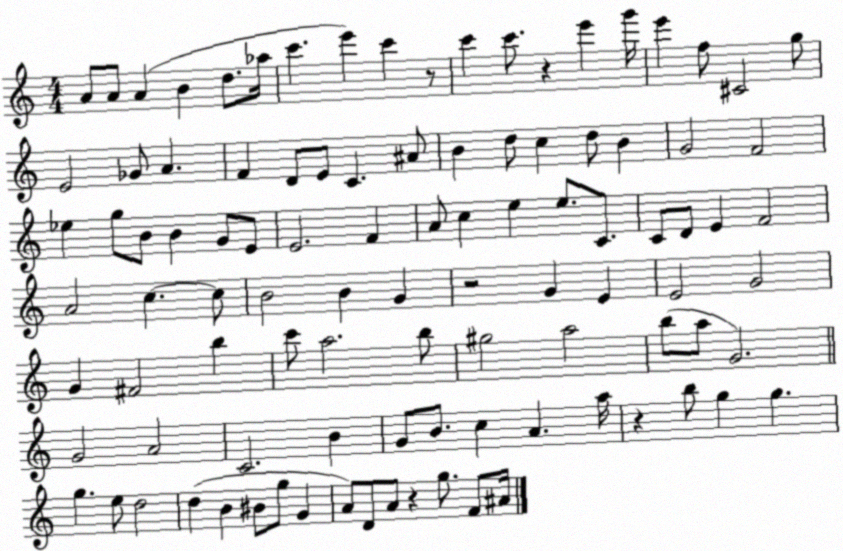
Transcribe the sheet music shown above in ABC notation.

X:1
T:
M:4/4
L:1/8
K:C
A A (A2 B2 d3/2 _a/2 | c'3 e'2) c'2 z | c'2 c'3/2 z2 e'2 g'/2 | e'2 f ^C4 g |
E4 _G A3 | F2 D E C3 ^A | B2 d c2 d B2 | G4 F4 |
_e2 g B B2 G =E | E6 F2 | A c2 e2 e3/2 C3/2 | C D E2 F4 |
A4 c3- c | B4 B2 G2 | z4 G2 E2 | E4 G4 |
G2 ^F4 b2 | c' a6 b | ^g4 a4 | (b a G6) ||
K:Am
G4 A4 | C6 B2 | G B3/2 c2 A3 a/2 | z2 b g2 g3 |
g3 e d4 | (d2 B2 ^B g G2 | A) D A z2 g3/2 F ^A/2 |]